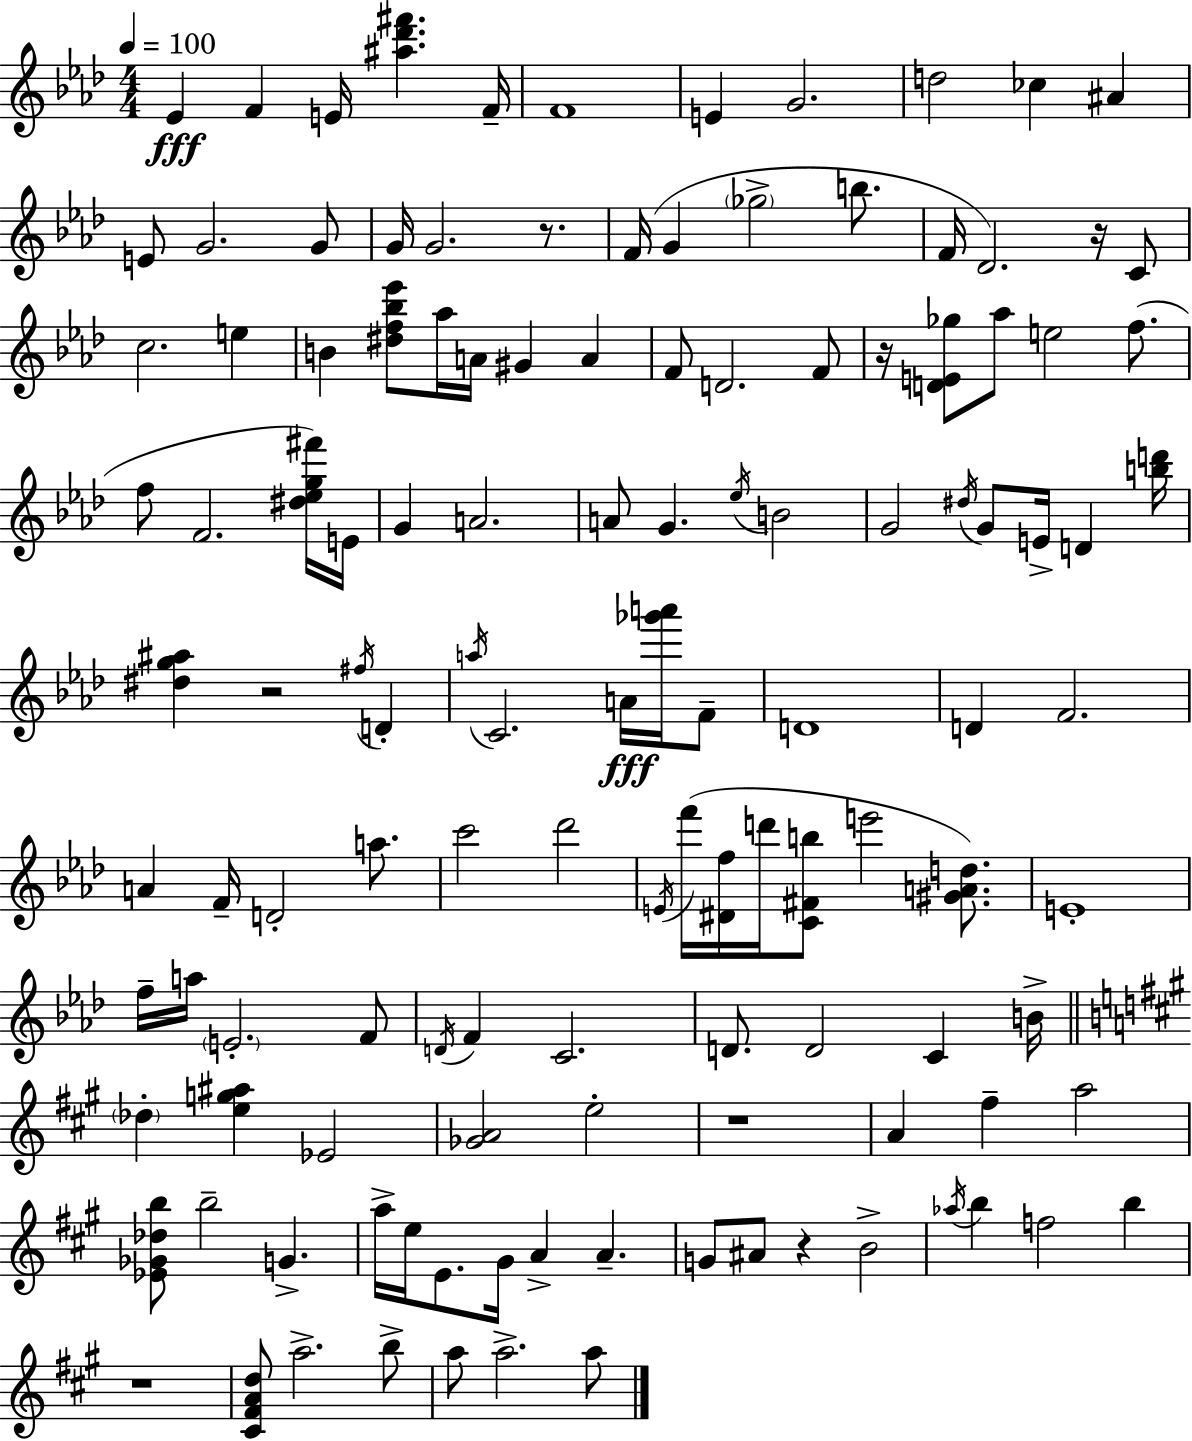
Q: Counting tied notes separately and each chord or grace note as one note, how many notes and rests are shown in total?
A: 127